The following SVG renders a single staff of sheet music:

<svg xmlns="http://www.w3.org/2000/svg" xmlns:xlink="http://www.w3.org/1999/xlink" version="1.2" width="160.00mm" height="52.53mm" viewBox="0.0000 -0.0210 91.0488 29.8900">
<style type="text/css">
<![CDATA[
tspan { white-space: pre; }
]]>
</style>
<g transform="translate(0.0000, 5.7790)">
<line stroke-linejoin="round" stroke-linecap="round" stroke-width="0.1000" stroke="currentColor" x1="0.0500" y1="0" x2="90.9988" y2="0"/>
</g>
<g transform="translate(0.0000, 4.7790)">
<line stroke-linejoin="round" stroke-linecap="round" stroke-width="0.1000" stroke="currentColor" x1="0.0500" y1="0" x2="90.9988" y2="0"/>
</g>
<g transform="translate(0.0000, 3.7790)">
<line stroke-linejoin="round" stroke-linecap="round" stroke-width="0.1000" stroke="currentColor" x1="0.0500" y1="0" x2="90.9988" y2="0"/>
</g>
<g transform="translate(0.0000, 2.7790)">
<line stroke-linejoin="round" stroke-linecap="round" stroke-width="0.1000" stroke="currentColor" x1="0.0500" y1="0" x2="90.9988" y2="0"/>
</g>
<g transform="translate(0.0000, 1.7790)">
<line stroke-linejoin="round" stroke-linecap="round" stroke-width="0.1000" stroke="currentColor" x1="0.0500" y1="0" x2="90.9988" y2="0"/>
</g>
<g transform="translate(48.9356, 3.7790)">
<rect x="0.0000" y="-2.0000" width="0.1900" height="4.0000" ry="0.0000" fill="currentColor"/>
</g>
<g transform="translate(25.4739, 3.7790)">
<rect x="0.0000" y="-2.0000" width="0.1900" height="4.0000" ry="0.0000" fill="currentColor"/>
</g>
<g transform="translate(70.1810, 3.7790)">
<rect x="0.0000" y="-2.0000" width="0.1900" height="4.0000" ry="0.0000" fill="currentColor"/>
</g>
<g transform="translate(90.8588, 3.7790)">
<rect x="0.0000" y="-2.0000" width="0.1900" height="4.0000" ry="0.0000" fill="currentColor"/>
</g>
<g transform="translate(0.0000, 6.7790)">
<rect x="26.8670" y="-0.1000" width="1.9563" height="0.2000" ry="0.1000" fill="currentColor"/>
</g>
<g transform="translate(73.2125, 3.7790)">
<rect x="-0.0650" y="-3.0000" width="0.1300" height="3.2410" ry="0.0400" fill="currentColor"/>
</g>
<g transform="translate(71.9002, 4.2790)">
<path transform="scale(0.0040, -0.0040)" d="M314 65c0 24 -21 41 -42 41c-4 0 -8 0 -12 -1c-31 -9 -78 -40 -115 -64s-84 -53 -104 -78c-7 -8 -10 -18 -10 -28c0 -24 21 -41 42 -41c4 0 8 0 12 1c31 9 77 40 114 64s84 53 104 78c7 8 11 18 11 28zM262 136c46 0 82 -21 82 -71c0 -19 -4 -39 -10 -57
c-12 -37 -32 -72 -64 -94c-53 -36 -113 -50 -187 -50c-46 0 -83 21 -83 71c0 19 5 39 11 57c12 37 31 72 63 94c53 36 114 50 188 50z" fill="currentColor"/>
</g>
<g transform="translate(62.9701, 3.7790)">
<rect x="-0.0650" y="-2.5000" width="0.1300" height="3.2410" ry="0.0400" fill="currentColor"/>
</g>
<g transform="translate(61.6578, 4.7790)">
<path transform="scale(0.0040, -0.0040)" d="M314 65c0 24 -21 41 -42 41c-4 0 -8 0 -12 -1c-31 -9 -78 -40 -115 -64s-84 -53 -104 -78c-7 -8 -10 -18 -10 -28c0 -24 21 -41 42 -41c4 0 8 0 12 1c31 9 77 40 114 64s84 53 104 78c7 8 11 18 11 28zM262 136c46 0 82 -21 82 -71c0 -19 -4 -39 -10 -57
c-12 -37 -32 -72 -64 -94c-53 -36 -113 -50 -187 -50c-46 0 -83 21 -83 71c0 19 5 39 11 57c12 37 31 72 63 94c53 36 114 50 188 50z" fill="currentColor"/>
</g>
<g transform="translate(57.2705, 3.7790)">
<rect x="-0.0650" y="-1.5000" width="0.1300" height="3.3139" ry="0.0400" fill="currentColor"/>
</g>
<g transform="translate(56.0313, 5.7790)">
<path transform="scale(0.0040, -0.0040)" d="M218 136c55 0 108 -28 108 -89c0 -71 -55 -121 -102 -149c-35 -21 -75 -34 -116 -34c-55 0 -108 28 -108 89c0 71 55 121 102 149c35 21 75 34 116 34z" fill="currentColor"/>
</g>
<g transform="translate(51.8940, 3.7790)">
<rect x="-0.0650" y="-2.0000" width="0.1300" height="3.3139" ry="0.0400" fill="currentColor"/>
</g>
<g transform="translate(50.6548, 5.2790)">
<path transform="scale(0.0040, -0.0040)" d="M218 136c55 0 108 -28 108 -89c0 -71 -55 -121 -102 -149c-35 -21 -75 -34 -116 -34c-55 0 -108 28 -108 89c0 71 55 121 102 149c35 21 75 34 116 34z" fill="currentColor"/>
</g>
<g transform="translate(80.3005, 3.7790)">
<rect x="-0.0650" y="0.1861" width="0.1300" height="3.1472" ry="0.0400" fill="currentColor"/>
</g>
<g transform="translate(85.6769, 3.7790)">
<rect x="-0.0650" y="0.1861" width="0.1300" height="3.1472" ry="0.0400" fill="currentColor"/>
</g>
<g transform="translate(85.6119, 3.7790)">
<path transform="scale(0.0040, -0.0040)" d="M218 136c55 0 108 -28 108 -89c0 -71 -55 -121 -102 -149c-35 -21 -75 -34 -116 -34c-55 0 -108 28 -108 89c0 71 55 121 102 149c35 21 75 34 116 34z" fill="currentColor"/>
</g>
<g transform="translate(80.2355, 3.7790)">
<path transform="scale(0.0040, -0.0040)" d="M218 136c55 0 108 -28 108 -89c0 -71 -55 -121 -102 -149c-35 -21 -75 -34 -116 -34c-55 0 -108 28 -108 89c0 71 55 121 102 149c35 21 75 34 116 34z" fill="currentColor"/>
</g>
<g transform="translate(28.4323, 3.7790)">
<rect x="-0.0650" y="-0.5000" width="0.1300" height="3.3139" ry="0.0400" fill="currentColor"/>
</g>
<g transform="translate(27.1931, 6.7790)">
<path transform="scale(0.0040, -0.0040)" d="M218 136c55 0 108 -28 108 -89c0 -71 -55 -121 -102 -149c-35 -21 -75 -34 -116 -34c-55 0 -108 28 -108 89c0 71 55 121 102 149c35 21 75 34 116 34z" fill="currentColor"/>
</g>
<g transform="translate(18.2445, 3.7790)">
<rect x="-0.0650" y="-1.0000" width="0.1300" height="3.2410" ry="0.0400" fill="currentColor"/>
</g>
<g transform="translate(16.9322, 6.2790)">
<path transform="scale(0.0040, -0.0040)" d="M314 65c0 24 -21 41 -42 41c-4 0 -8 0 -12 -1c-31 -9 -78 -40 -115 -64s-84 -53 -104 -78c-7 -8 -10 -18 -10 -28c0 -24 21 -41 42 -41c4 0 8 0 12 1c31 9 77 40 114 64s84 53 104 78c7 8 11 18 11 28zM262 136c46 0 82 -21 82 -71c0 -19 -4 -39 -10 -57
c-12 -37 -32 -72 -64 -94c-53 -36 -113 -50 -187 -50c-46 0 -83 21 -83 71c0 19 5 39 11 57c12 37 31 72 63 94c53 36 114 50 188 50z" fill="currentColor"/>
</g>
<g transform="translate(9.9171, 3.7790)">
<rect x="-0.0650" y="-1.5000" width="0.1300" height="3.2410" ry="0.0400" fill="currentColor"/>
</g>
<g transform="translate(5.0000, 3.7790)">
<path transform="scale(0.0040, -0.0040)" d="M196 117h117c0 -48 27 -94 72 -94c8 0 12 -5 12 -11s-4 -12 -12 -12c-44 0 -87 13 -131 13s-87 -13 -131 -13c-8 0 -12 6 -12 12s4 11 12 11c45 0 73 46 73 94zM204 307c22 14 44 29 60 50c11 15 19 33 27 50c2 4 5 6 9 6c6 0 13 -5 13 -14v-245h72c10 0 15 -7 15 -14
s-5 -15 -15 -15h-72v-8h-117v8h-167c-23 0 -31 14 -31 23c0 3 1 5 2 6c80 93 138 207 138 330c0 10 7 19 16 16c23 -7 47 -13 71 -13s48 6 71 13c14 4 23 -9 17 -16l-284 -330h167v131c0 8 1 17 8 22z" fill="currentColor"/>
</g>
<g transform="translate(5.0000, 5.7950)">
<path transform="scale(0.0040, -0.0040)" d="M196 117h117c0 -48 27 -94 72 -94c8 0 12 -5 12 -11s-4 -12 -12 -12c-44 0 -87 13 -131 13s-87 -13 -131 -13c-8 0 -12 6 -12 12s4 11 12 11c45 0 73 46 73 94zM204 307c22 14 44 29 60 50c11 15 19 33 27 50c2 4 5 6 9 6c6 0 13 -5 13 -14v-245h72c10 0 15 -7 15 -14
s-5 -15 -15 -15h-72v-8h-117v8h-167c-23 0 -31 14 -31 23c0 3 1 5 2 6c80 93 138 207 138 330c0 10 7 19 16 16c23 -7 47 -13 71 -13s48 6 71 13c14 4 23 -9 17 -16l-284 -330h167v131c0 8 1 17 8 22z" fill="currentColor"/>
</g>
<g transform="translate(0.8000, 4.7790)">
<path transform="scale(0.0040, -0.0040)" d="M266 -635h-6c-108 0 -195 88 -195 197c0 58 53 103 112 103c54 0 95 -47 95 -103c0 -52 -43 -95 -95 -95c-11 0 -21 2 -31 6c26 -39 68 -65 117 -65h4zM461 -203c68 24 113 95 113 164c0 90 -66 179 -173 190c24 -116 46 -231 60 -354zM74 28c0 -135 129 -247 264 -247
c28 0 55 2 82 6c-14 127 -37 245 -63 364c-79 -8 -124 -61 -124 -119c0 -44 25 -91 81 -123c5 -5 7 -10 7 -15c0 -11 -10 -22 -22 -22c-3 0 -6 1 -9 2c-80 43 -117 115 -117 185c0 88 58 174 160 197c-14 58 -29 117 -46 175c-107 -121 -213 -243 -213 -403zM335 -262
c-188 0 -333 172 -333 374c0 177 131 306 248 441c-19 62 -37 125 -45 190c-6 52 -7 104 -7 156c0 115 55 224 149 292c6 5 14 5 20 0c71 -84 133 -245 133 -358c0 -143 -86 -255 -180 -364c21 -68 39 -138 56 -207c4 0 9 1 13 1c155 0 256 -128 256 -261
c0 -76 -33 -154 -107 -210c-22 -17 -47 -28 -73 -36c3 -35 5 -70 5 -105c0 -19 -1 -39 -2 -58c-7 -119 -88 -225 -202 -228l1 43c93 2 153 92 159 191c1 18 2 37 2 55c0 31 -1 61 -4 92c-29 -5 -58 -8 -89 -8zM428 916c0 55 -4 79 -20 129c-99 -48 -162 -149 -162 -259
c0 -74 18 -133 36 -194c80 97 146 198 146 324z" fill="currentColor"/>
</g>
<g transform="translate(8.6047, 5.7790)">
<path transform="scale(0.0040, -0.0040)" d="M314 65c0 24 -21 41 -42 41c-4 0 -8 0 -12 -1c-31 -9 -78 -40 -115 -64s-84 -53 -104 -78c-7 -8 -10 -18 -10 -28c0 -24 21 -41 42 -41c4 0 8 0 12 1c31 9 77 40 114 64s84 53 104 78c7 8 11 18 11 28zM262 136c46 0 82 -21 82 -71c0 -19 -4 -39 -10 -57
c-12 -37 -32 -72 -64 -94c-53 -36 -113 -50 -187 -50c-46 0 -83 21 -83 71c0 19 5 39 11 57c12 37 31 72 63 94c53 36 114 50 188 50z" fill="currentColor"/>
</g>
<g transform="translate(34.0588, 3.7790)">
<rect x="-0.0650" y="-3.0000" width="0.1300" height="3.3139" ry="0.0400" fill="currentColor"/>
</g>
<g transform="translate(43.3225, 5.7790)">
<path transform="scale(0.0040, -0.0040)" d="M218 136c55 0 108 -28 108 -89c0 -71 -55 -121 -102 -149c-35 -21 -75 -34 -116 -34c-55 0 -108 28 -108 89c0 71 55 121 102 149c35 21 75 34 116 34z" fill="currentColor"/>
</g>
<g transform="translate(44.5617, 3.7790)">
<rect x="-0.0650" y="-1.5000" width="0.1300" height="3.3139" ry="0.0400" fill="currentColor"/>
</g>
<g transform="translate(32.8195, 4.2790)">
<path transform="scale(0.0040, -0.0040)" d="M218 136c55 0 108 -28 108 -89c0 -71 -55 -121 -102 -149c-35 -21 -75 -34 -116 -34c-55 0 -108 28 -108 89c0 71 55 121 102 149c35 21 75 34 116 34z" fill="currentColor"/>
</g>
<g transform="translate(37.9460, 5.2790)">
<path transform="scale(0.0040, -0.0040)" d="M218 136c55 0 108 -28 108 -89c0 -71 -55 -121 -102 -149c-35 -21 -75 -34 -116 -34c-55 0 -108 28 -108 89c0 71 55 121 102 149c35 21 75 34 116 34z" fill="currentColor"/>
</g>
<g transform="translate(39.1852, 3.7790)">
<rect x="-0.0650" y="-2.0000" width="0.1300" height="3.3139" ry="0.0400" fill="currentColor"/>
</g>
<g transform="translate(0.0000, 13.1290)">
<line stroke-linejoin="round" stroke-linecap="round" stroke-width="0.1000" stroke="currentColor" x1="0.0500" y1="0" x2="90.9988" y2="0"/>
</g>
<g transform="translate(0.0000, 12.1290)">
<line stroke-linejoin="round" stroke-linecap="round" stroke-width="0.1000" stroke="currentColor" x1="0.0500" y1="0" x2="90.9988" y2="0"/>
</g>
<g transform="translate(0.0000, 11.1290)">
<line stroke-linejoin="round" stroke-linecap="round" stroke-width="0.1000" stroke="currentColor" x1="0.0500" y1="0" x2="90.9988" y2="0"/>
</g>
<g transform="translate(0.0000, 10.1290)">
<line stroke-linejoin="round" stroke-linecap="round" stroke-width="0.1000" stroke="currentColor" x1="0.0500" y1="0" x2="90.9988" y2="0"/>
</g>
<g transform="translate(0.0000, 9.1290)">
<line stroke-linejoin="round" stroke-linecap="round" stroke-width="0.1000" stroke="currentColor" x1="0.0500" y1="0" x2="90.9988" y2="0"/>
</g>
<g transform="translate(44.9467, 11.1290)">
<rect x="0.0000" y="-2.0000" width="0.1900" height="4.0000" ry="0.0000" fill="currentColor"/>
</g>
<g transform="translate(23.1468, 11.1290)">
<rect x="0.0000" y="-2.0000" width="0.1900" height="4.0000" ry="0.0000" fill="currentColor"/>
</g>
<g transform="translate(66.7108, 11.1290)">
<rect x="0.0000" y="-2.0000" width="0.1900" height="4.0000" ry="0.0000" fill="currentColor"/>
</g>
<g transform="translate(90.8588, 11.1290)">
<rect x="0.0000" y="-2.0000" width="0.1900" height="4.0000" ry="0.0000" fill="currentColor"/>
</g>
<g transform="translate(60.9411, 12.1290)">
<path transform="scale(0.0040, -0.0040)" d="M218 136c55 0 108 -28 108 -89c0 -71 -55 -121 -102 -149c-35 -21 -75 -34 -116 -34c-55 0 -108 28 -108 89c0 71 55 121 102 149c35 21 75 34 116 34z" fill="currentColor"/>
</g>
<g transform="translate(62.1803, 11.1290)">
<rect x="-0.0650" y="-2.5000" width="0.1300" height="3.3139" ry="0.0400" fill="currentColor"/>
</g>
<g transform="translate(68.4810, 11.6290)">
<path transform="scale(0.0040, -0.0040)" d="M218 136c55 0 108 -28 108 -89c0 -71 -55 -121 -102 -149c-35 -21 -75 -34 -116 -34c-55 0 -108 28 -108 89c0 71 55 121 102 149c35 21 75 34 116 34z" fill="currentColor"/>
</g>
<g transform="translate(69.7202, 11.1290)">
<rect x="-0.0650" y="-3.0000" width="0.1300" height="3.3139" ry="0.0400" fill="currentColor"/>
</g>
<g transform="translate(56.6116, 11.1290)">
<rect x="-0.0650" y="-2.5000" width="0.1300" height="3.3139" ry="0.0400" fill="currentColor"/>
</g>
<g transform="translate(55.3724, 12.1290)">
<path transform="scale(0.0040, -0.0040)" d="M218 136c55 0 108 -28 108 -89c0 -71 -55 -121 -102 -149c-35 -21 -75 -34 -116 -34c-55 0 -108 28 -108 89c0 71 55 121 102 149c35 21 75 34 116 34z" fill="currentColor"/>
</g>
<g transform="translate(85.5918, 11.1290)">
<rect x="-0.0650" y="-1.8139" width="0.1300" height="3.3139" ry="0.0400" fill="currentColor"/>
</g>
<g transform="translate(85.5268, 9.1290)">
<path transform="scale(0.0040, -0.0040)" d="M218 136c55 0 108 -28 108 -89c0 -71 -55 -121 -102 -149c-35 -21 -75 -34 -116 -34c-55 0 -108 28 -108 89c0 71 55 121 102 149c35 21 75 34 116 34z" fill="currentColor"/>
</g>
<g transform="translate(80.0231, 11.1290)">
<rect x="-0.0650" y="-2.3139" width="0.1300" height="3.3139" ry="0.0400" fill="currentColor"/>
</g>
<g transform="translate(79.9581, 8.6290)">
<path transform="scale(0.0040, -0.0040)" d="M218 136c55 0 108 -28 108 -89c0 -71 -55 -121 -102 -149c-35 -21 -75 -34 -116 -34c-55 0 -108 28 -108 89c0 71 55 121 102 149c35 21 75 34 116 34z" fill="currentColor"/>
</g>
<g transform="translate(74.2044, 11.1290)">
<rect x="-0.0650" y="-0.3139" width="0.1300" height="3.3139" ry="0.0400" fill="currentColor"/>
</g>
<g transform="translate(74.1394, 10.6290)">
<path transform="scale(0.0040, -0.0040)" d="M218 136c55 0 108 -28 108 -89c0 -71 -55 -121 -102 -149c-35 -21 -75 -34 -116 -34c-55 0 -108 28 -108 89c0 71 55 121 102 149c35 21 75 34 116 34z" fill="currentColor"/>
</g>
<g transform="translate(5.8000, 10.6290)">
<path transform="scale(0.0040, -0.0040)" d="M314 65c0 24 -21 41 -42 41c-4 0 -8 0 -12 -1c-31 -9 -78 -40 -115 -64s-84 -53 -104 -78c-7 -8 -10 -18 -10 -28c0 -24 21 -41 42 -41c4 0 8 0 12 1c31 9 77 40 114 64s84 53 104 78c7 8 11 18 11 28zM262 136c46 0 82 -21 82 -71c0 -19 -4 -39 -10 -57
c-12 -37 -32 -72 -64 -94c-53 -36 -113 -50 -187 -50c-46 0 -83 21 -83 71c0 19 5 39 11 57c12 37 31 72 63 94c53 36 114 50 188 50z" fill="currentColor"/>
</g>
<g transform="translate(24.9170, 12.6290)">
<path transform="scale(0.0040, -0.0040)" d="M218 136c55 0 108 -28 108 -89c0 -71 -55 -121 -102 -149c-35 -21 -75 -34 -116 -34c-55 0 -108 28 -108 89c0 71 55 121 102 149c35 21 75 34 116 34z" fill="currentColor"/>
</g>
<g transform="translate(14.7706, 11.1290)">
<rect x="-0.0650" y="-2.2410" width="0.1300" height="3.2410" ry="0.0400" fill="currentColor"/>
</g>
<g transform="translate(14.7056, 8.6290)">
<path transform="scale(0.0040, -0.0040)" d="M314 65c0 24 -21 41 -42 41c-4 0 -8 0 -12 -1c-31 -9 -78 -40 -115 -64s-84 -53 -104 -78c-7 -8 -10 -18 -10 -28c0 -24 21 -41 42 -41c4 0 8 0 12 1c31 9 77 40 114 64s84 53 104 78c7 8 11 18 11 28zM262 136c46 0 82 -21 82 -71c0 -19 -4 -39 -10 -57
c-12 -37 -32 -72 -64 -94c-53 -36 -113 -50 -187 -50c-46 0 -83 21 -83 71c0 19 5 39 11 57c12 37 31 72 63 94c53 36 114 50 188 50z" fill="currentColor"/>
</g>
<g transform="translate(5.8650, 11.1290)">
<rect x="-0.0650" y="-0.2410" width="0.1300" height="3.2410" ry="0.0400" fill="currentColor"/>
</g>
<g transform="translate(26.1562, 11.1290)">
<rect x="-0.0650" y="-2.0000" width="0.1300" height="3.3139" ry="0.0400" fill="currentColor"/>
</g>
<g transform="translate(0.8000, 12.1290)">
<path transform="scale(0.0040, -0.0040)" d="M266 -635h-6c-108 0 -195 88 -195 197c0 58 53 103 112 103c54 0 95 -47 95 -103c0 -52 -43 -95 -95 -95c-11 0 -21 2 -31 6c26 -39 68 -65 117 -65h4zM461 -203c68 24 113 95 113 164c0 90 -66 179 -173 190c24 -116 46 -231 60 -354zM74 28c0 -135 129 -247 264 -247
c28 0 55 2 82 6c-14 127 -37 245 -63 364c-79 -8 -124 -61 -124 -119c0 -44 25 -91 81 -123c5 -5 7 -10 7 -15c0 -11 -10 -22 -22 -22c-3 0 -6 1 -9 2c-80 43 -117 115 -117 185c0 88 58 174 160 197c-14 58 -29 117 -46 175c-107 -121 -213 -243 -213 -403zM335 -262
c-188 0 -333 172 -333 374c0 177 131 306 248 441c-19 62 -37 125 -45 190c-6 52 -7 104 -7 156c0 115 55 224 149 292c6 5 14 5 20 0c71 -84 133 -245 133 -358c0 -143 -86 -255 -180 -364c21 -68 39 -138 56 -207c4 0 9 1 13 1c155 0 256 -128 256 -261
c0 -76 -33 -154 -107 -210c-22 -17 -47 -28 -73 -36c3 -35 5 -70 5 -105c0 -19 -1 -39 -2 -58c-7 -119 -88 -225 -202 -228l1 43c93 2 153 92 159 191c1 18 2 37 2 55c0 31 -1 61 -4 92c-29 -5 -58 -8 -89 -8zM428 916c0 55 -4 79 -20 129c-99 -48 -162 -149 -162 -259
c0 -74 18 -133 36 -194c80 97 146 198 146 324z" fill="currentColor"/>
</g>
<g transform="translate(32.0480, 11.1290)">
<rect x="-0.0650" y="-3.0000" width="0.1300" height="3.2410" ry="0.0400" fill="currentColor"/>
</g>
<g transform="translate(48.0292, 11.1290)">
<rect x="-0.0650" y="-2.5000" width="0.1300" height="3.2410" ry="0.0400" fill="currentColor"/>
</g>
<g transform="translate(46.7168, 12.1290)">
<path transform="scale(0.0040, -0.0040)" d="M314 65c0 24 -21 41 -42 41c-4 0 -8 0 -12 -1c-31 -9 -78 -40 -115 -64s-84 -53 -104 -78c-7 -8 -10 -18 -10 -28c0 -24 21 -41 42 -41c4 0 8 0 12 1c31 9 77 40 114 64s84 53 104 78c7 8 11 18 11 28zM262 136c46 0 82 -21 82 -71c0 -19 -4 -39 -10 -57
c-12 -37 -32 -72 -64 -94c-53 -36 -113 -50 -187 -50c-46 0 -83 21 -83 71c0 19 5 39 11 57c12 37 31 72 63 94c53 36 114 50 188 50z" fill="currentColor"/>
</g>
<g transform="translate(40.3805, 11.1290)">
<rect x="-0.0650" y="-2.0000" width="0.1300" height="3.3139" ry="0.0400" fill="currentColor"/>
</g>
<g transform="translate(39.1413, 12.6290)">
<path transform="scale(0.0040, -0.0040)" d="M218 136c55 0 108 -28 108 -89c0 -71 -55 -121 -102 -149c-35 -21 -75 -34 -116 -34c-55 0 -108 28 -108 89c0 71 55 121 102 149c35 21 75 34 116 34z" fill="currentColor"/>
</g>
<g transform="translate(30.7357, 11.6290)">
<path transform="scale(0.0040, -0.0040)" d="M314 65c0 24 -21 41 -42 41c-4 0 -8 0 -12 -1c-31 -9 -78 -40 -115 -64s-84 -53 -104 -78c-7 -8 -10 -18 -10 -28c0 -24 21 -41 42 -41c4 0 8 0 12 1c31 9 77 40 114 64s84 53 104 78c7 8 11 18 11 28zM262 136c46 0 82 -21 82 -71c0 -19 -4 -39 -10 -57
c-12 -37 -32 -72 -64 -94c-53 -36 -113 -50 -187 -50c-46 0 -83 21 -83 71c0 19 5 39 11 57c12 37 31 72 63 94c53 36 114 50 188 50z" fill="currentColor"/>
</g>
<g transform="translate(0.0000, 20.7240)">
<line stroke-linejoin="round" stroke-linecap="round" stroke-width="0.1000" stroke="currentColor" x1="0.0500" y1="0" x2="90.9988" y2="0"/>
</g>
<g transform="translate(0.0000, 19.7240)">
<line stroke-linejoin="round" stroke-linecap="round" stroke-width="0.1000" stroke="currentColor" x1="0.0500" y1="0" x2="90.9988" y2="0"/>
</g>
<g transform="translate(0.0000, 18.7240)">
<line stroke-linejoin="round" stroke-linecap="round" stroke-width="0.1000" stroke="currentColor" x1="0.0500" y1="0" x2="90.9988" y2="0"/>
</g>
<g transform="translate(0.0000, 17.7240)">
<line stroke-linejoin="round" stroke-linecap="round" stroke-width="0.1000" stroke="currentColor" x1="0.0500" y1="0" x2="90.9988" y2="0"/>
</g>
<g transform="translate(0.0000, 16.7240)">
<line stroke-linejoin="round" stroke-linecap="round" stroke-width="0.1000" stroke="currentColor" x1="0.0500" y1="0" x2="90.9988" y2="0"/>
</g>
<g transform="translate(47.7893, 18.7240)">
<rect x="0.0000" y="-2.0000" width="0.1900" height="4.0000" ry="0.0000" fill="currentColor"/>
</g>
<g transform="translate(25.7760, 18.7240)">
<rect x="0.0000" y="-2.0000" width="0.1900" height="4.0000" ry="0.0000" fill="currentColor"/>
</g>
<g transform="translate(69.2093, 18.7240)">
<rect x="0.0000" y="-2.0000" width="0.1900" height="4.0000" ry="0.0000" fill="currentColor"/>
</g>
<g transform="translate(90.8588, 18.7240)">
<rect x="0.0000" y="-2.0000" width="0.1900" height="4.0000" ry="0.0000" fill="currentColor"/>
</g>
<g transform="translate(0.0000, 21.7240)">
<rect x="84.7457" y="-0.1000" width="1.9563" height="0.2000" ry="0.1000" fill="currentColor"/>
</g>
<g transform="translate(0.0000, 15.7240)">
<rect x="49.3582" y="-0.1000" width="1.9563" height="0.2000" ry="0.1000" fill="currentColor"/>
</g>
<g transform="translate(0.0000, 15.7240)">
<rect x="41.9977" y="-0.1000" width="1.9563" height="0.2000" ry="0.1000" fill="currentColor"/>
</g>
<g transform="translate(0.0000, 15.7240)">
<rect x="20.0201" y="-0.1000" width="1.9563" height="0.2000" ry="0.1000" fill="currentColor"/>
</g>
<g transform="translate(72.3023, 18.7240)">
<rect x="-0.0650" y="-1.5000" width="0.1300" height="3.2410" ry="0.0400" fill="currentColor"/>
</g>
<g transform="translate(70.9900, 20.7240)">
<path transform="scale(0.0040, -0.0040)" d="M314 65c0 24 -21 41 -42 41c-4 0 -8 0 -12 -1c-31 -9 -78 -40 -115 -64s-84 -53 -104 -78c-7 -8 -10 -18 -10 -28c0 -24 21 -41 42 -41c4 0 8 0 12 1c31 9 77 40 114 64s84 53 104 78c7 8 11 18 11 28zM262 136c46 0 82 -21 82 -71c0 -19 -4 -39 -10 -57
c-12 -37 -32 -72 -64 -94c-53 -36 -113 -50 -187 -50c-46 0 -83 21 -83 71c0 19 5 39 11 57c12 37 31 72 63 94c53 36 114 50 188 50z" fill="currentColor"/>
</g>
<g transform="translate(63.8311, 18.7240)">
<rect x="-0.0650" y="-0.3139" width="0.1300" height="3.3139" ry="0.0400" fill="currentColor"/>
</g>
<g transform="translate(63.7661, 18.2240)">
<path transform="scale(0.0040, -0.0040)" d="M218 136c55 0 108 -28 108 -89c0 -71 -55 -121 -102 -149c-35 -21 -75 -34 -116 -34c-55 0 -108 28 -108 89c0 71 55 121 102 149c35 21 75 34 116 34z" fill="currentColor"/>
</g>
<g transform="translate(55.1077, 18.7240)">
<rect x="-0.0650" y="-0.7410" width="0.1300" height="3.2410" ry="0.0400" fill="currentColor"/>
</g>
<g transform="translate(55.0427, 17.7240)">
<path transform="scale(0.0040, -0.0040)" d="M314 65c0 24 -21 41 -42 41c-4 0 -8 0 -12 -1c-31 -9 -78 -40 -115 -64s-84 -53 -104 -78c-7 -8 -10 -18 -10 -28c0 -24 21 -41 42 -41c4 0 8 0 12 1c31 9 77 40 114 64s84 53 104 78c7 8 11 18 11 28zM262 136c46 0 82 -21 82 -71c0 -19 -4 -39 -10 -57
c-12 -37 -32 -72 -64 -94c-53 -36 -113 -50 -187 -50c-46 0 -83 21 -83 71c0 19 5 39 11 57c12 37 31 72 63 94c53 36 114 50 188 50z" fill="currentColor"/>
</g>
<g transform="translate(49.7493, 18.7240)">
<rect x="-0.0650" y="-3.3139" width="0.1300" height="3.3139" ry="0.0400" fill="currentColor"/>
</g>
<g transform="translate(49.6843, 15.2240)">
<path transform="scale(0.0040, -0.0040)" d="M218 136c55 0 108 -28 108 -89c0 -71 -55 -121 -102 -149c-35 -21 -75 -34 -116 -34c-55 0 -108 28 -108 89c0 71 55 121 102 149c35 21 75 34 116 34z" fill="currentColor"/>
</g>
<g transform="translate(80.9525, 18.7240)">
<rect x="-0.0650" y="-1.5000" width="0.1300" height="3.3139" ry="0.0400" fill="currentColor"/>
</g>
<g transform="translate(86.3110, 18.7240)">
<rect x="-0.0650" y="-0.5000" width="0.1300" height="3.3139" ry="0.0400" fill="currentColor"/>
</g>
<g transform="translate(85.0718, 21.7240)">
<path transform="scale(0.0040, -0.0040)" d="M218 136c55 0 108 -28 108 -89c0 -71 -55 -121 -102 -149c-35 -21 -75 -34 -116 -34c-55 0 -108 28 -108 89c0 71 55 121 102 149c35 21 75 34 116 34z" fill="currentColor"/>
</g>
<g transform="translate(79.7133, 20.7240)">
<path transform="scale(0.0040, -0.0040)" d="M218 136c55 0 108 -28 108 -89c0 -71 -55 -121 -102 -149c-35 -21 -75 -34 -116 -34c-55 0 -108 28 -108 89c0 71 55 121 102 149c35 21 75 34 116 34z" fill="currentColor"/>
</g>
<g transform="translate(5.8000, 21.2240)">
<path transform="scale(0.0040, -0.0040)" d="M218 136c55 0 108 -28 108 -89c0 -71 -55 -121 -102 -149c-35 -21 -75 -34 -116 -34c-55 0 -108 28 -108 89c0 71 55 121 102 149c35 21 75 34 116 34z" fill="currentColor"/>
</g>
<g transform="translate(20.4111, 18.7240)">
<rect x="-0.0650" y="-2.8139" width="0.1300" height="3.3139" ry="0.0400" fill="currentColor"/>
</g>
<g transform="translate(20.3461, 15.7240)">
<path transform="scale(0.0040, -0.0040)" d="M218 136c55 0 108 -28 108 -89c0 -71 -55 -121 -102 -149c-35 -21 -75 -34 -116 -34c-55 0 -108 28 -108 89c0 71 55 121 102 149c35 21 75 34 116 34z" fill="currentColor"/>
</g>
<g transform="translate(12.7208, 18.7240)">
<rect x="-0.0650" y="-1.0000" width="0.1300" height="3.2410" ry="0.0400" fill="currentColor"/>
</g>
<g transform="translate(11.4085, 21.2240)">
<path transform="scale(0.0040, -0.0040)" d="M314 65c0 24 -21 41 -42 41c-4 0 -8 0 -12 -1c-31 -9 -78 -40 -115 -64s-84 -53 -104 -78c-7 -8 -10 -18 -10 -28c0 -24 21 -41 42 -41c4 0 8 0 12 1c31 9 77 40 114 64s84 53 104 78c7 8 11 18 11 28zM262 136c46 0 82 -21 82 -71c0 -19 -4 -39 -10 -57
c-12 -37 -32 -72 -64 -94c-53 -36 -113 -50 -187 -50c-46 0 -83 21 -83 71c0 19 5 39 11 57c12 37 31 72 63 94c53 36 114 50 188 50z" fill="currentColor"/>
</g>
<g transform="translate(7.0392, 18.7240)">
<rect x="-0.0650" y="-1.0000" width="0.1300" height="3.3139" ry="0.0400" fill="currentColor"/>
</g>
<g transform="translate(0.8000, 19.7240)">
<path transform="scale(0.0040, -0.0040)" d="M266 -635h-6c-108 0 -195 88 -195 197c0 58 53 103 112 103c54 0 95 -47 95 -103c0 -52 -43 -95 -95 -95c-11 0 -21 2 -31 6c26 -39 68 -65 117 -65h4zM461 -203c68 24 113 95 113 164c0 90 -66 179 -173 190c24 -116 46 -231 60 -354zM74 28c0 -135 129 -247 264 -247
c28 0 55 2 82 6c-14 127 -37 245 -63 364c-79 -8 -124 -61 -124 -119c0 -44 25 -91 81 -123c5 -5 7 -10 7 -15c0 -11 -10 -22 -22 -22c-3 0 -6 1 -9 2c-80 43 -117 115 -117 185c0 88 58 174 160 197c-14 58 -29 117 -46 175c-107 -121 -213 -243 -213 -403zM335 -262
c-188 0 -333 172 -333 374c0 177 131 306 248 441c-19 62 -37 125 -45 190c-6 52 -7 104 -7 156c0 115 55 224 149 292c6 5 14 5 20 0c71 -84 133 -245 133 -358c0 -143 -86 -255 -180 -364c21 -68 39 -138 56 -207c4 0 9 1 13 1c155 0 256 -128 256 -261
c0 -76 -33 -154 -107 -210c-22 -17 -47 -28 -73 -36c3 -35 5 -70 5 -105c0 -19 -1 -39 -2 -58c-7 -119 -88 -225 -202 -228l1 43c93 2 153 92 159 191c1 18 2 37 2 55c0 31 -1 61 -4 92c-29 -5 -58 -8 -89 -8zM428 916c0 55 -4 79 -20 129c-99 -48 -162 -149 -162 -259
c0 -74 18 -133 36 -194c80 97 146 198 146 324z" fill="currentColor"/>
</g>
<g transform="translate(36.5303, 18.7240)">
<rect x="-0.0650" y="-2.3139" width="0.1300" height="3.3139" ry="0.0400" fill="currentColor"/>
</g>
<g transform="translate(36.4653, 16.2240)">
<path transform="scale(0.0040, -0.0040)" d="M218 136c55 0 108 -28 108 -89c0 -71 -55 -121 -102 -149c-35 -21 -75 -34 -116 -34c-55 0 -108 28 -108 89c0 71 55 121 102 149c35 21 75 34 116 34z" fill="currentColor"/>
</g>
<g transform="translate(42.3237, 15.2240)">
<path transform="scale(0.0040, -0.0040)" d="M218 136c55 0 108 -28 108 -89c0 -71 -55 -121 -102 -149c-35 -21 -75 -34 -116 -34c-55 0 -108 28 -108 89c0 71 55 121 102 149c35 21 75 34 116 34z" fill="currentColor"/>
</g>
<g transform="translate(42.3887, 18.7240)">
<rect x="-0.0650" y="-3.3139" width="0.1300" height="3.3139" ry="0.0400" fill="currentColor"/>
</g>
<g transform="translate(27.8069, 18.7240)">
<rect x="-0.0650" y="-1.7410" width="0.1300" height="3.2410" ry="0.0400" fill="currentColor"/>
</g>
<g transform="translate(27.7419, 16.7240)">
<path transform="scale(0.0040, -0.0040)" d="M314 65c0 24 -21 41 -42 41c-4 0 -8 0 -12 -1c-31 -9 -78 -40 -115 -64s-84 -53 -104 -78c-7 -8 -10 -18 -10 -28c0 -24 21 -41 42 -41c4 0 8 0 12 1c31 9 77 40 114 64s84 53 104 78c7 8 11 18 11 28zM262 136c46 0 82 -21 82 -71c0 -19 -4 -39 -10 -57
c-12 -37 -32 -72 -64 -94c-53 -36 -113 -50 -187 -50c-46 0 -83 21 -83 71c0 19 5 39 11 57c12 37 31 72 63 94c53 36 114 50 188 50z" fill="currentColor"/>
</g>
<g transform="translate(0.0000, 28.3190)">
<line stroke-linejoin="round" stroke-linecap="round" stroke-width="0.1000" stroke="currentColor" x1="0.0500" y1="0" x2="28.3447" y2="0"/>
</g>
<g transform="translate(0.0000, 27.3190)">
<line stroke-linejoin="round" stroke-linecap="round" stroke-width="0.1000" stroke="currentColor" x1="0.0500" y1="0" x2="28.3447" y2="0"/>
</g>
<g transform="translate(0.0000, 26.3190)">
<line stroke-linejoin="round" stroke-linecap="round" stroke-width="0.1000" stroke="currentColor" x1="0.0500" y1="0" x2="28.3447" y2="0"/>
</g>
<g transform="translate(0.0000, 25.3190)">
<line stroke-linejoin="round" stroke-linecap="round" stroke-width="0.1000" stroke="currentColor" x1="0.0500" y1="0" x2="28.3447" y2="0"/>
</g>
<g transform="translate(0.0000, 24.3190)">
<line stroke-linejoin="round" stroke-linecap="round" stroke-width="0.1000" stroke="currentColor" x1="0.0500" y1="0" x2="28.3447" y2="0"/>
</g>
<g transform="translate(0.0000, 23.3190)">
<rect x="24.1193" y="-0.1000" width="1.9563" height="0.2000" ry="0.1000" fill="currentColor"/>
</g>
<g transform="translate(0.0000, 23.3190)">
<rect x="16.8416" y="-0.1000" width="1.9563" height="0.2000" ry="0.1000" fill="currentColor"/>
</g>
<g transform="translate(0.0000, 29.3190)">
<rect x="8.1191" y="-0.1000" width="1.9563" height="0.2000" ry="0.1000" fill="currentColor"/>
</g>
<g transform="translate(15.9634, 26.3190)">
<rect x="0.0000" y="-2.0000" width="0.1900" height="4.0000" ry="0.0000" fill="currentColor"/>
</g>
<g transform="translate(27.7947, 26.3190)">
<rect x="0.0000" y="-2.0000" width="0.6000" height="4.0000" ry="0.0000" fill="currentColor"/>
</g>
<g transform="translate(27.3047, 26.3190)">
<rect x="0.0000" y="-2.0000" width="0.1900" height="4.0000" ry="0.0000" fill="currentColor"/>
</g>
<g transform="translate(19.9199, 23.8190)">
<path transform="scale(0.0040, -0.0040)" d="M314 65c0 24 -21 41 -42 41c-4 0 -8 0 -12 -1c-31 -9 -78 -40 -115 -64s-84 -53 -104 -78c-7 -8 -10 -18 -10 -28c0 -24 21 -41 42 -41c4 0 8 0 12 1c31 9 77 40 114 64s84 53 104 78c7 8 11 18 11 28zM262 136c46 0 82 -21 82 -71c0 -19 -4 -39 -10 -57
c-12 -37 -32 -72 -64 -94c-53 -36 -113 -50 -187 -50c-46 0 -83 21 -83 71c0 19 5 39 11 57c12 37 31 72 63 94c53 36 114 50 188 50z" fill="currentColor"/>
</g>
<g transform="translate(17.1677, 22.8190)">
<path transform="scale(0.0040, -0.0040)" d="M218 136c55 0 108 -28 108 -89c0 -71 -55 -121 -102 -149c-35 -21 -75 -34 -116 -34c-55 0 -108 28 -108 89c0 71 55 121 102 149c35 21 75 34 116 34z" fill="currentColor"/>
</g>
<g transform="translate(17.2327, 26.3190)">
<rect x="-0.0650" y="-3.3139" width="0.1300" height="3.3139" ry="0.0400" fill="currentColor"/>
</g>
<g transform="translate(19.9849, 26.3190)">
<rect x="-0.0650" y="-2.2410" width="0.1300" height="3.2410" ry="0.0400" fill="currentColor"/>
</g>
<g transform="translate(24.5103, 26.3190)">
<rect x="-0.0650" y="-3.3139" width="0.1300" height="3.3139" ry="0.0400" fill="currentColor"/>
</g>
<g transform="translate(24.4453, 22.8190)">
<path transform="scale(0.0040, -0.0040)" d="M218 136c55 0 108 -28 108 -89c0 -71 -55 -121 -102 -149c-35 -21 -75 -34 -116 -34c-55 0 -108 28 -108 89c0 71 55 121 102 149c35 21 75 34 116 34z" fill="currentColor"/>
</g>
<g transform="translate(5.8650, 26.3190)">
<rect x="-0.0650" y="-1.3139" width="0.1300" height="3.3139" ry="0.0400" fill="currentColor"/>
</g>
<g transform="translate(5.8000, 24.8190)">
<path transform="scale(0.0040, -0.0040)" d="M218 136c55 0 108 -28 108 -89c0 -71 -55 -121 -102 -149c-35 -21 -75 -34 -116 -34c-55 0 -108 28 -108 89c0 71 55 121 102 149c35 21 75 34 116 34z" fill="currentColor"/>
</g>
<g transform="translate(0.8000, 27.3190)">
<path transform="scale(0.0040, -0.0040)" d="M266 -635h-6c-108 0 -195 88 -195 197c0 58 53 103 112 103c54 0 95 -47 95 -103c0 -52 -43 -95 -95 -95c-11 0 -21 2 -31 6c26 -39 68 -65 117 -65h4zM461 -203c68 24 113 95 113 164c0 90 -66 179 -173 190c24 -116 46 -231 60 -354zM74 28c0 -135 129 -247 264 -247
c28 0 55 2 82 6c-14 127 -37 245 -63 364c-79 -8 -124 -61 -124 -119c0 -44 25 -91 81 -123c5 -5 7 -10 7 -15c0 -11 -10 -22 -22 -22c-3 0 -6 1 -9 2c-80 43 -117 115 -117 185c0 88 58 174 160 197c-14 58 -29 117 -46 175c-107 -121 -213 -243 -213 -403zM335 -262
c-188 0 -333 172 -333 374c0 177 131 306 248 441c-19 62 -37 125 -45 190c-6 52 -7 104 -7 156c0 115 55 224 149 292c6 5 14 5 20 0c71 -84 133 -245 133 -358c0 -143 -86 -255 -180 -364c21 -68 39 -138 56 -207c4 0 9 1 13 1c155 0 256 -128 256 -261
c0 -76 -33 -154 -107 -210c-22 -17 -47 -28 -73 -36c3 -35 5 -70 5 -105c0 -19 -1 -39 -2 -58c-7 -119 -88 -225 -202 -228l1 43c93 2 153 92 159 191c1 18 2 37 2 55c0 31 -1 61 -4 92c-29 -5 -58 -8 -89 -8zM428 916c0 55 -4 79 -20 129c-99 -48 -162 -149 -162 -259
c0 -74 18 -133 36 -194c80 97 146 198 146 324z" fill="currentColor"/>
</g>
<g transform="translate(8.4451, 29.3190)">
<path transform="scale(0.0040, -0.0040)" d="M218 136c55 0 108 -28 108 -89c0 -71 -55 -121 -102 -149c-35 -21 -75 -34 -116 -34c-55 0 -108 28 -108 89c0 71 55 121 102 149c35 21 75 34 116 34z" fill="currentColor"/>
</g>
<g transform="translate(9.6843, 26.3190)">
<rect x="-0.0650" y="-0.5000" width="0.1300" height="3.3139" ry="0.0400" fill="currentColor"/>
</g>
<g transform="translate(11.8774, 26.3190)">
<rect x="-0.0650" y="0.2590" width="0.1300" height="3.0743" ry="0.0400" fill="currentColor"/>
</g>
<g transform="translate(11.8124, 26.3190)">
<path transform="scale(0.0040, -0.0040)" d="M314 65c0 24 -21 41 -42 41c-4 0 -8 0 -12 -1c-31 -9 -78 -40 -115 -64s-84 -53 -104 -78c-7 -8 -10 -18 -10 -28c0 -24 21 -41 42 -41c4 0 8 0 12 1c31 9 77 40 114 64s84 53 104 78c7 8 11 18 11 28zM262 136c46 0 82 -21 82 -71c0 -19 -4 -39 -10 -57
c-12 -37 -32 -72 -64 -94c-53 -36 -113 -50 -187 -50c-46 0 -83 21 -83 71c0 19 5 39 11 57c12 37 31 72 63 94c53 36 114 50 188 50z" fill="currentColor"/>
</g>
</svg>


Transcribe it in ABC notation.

X:1
T:
M:4/4
L:1/8
K:C
E4 D4 | C2 A2 F2 E2 | F2 E2 G4 | A4 B2 B2 |
c4 g4 | F2 A4 F2 | G4 G2 G2 | A2 c2 g2 f2 |
D2 D4 a2 | f4 g2 b2 | b2 d4 c2 | E4 E2 C2 |
e2 C2 B4 | b2 g4 b2 |]